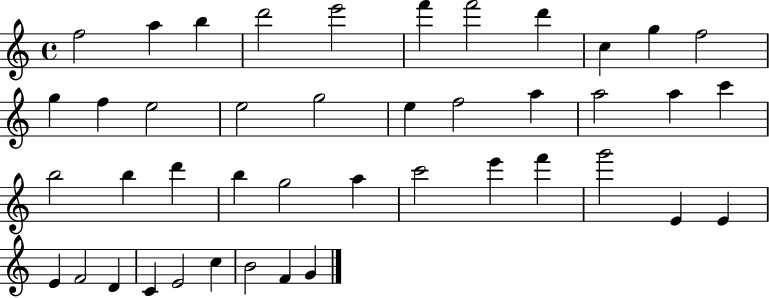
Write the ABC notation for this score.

X:1
T:
M:C
L:1/8
K:C
f4 a2 b2 | d'4 e'4 | f'2 f'4 d'2 | c2 g2 f4 |
g2 f2 e4 | e4 g4 | e2 f4 a2 | a4 a2 c'2 |
b4 b2 d'2 | b2 g4 a2 | c'4 e'2 f'2 | g'4 E2 E2 |
E2 F4 D2 | C2 E4 c2 | B4 F2 G2 |]